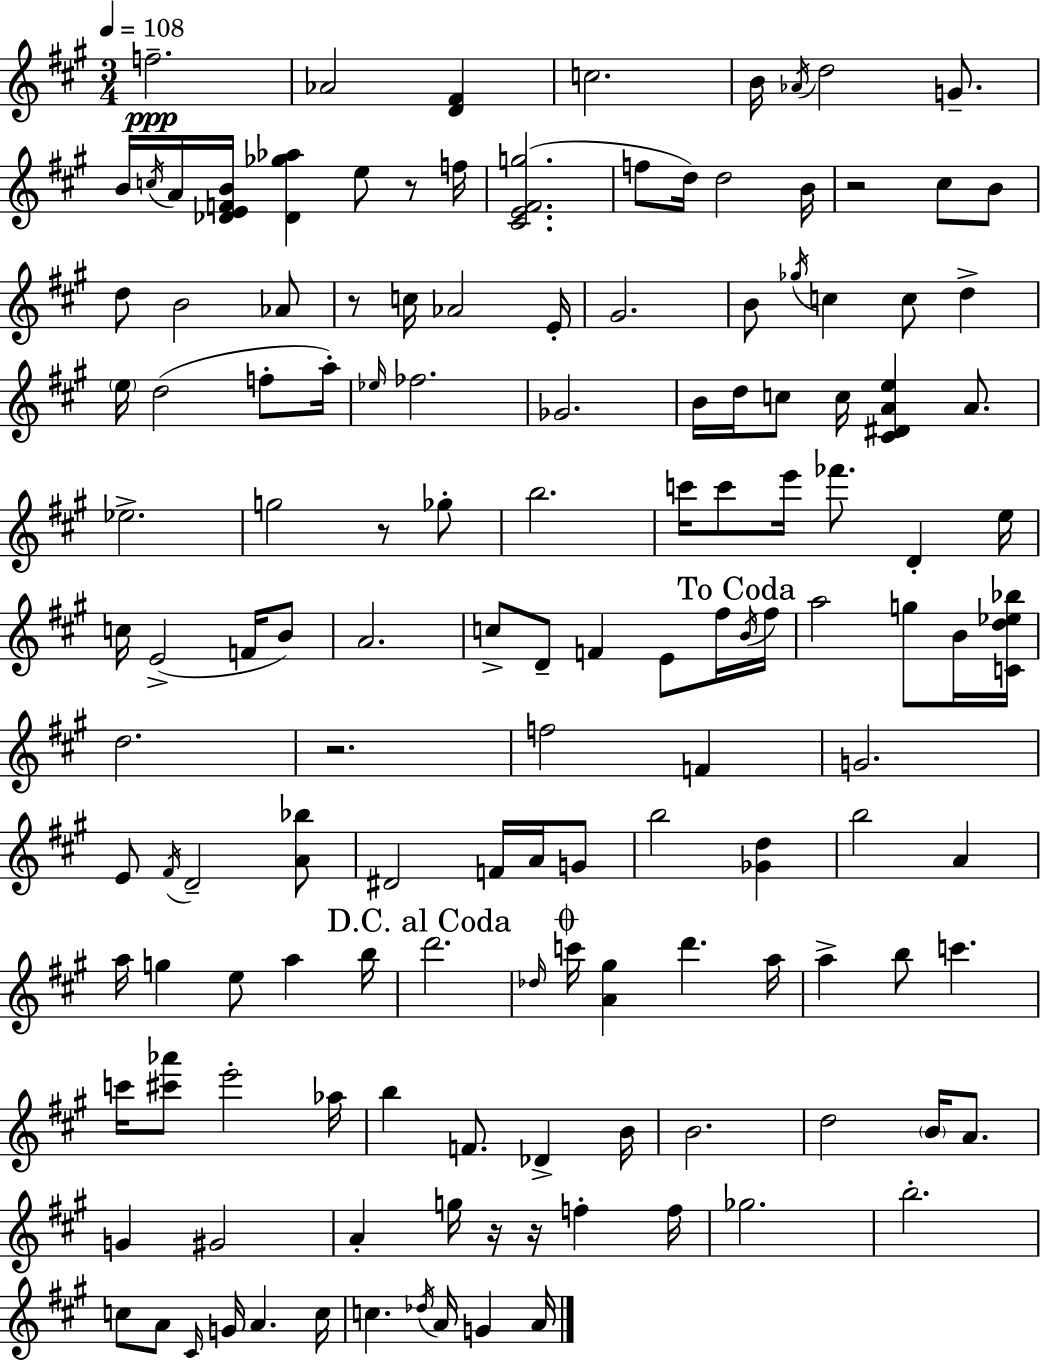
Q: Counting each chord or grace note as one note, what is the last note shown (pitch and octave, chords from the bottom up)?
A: A4